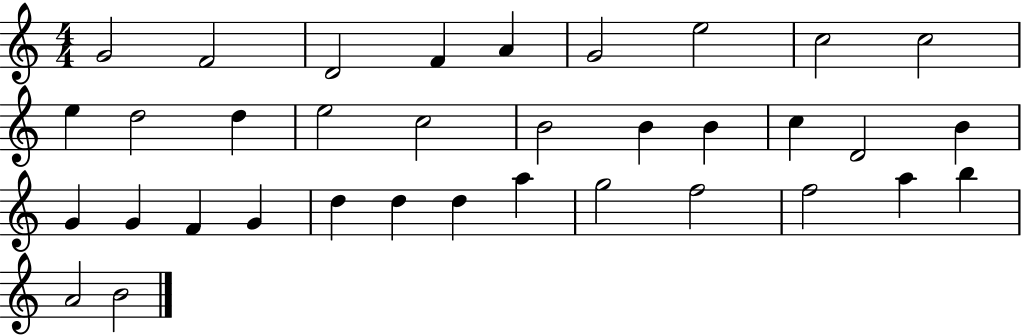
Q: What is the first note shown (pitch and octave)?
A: G4